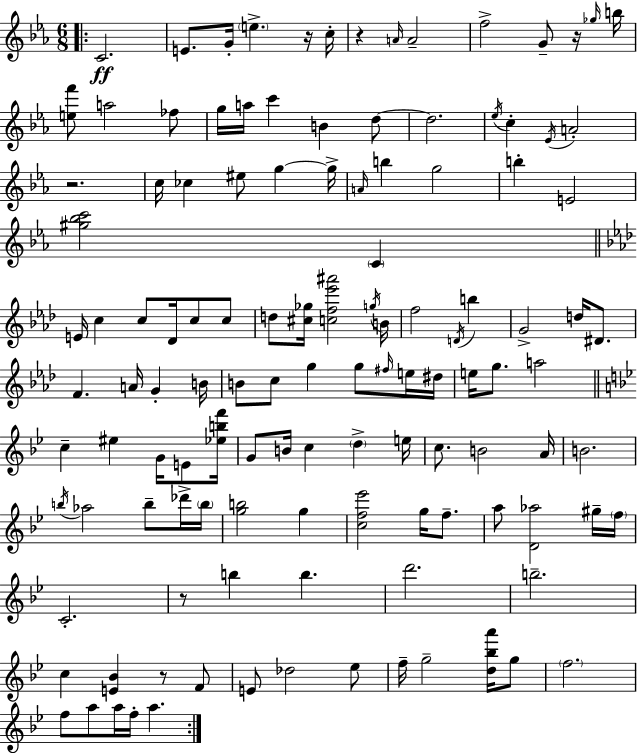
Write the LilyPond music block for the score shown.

{
  \clef treble
  \numericTimeSignature
  \time 6/8
  \key ees \major
  \repeat volta 2 { \bar ".|:" c'2.\ff | e'8. g'16-. \parenthesize e''4.-> r16 c''16-. | r4 \grace { a'16 } a'2-- | f''2-> g'8-- r16 \grace { ges''16 } b''16 | \break <e'' f'''>8 a''2 fes''8 | g''16 a''16 c'''4 b'4 d''8~ | d''2. | \acciaccatura { ees''16 } c''4-. \acciaccatura { ees'16 } a'2-. | \break r2. | c''16 ces''4 eis''8 g''4~ g''16-> | \grace { a'16 } b''4 g''2 | b''4-. e'2 | \break <gis'' bes'' c'''>2 \parenthesize c'4 | \bar "||" \break \key aes \major e'16 c''4 c''8 des'16 c''8 c''8 | d''8 <cis'' ges''>16 <c'' f'' ees''' ais'''>2 \acciaccatura { g''16 } b'16 | f''2 \acciaccatura { d'16 } b''4 | g'2-> d''16 dis'8. | \break f'4. a'16 g'4-. b'16 | b'8 c''8 g''4 g''8 \grace { fis''16 } e''16 dis''16 | e''16 g''8. a''2 | \bar "||" \break \key g \minor c''4-- eis''4 g'16 e'8 <ees'' b'' f'''>16 | g'8 b'16 c''4 \parenthesize d''4-> e''16 | c''8. b'2 a'16 | b'2. | \break \acciaccatura { b''16 } aes''2 b''8-- des'''16-> \parenthesize b''16 | <g'' b''>2 g''4 | <c'' f'' ees'''>2 g''16 f''8.-- | a''8 <d' aes''>2 gis''16-- \parenthesize f''16 | \break c'2.-. | r8 b''4 b''4. | d'''2. | b''2.-- | \break c''4 <e' bes'>4 r8 f'8 | e'8 des''2 ees''8 | f''16-- g''2-- <d'' bes'' a'''>16 g''8 | \parenthesize f''2. | \break f''8 a''8 a''16 f''16-. a''4. | }
}